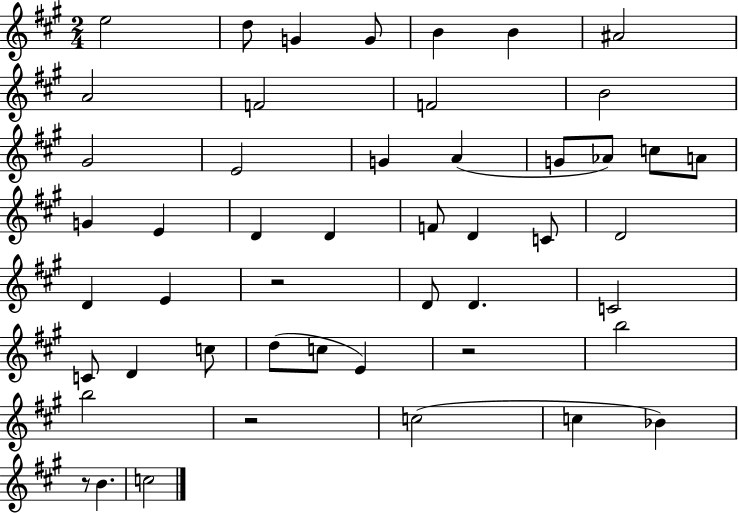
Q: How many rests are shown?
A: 4